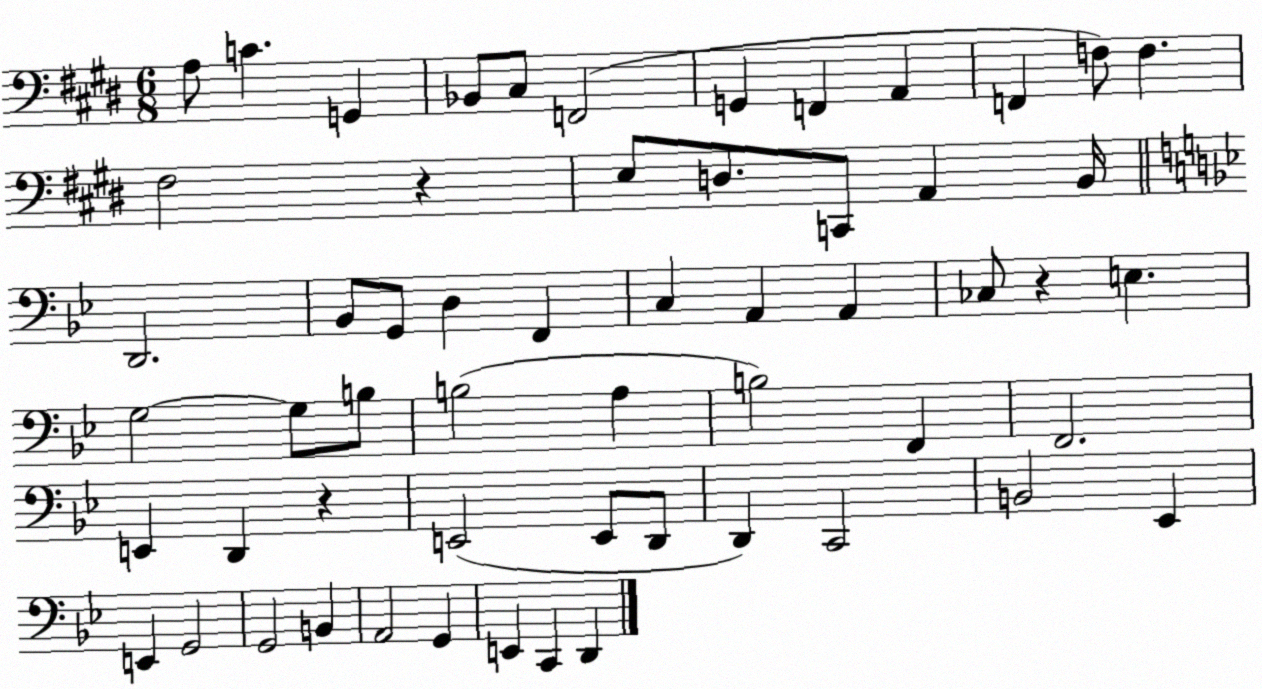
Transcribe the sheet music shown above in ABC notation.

X:1
T:
M:6/8
L:1/8
K:E clef=bass
A, =C3 =G,,2 | _B,, C, (=F,,4 | =G,,2 =F,,2 A,,2 | =F,,2 =F,) =F,3 |
F,4 z2 | E, =D,3/2 =C,, A,,2 B,,/2 ||
K:Bb clef=bass
D,,6 | B,, G,, D,2 F,,2 | C,2 A,,2 A,,2 | _C, z2 =E,3 |
G,4- G, =B, | (=B,4 A,2 | =B,4) F,,2 | F,,6 |
=E,,2 D,,2 z2 | (=E,,4 =E,, D,, | D,,2) C,,4 | =B,,4 E,,2 |
=E,,2 G,,4 | G,,4 =B,,2 | A,,4 G,,2 | =E,,2 C,,2 D,,2 |]